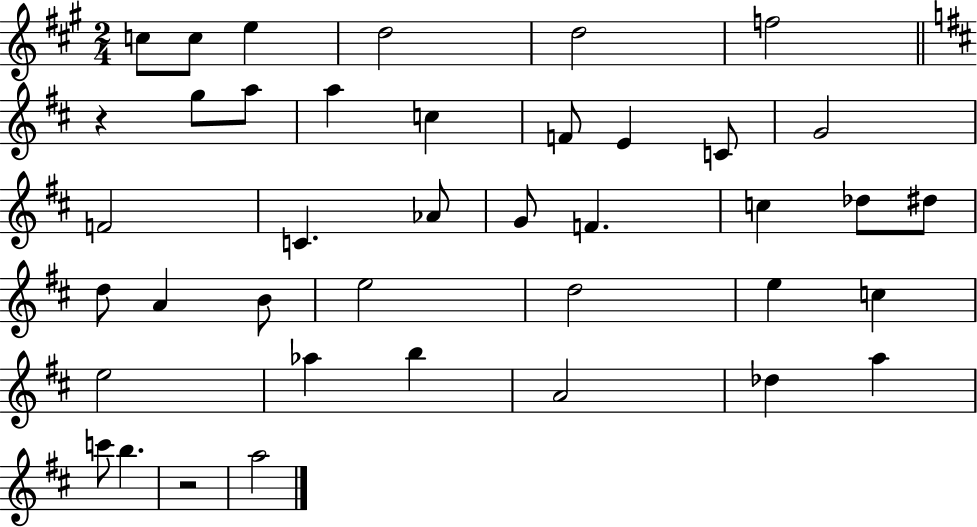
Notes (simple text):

C5/e C5/e E5/q D5/h D5/h F5/h R/q G5/e A5/e A5/q C5/q F4/e E4/q C4/e G4/h F4/h C4/q. Ab4/e G4/e F4/q. C5/q Db5/e D#5/e D5/e A4/q B4/e E5/h D5/h E5/q C5/q E5/h Ab5/q B5/q A4/h Db5/q A5/q C6/e B5/q. R/h A5/h